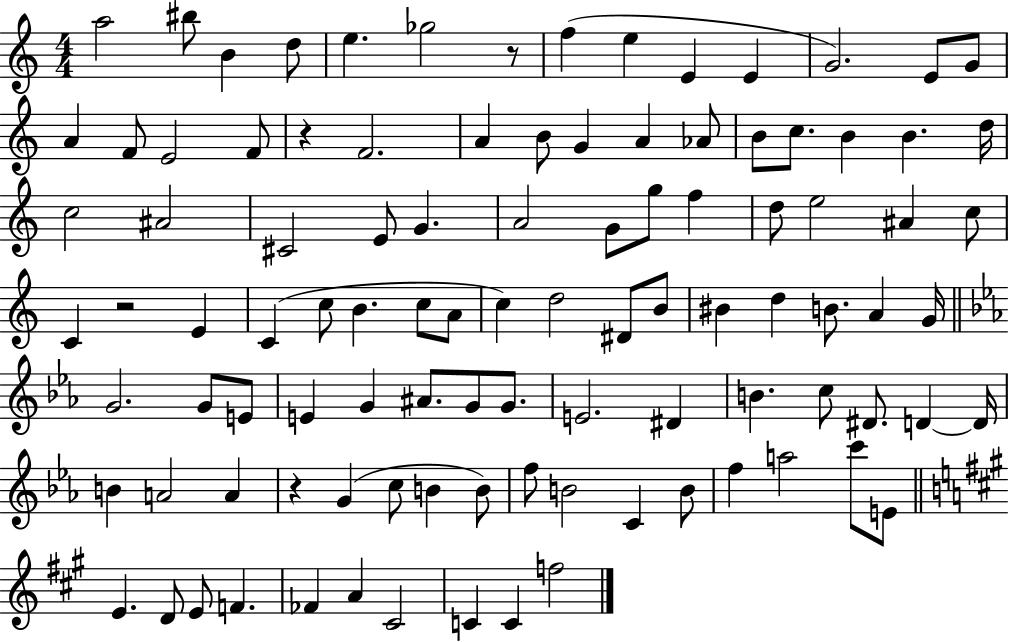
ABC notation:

X:1
T:
M:4/4
L:1/8
K:C
a4 ^b =B2 d | e3 _g4 z | (f2 e2 E2 E2 | G6) E G |
A2 F E4 F | z2 F6 | A2 B G2 A2 _A | B c3/2 B2 B3 d/2 |
c4 ^A4 | ^C4 E G3 | A4 G g f2 | d e4 ^A2 c |
C2 z4 E2 | (C2 c B3 c A | c2) d4 ^D B | ^B2 d2 =B3/2 A2 G/2 ||
K:Eb
G6 G =E | =E2 G2 ^A3/2 G G3/2 | =E6 ^D2 | =B3 c ^D3/2 =D2- =D/2 |
=B2 =A4 =A2 | z2 (G2 c =B2 =B) | f =B4 C2 =B | f2 =a4 c' =E ||
K:A
E3 D E =F3 | _F2 A2 C4 | =C2 =C2 =f4 |]